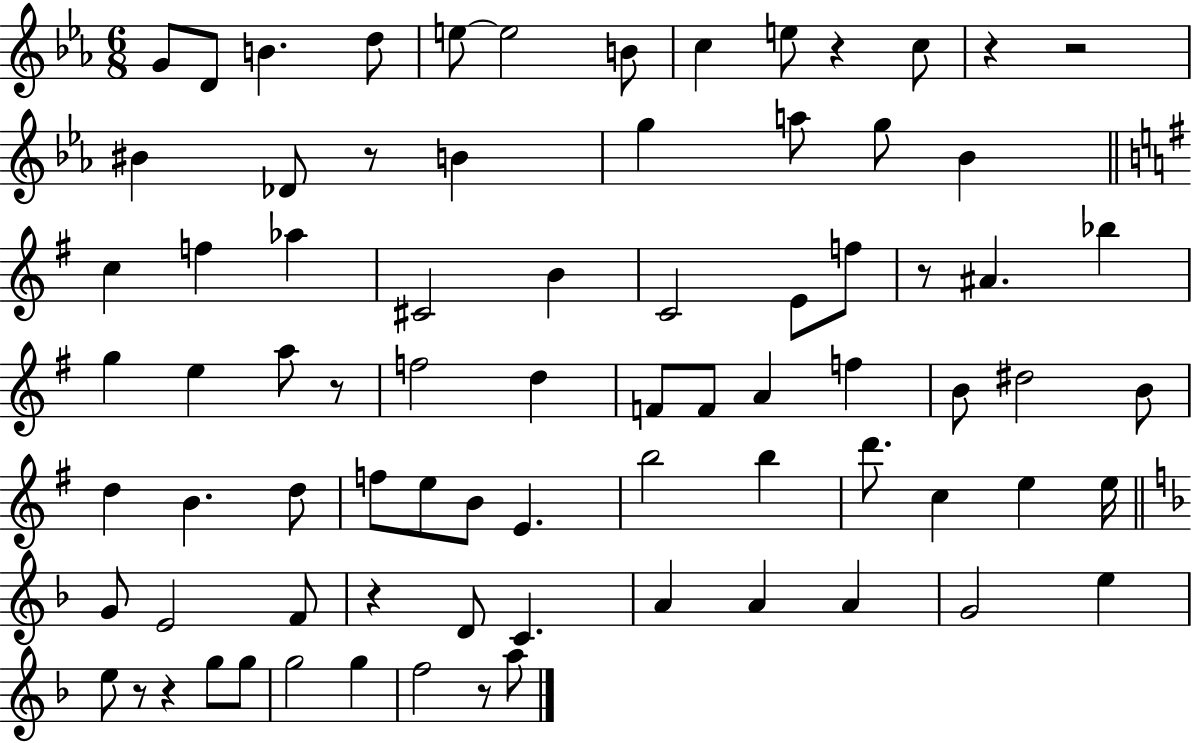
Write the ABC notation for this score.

X:1
T:
M:6/8
L:1/8
K:Eb
G D =B3 d | =e- =e4 =B | c2 =e z2 c | z2 z4 |
^B2 _D z =B2 | g2 =a g B2 ||
K:G
c2 =f2 _a2 | ^C4 B2 | C4 E =f | z ^A3 _b2 |
g2 e2 a z | =f4 d2 | =F =F A2 =f2 | B ^d4 B |
d2 B3 d | =f e B E3 | b4 b2 | d'3/2 c2 e2 e/2 ||
K:F
G E4 F | z2 D C3 | A2 A2 A2 | G4 e2 |
e z z2 g g | g4 g2 | f4 z a |]